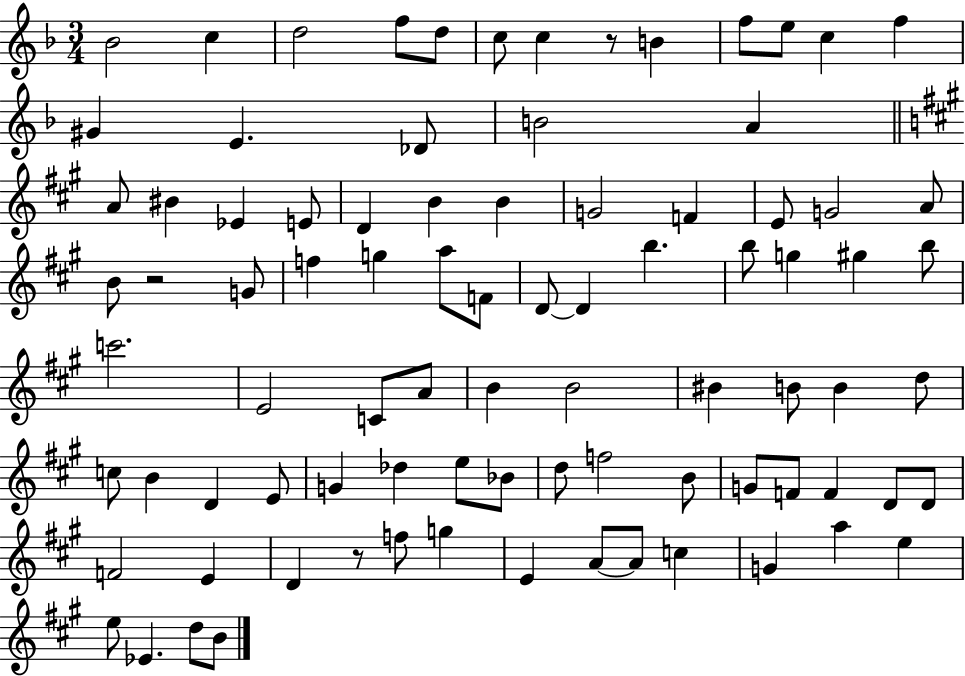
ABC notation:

X:1
T:
M:3/4
L:1/8
K:F
B4 c2 | d4 f d | c c2 z =B2 | f e c2 f2 |
^G2 E3 _D | =B4 A2 ||
K:A
A ^B2 _E2 =E | D2 B2 B2 | =G4 =F2 | E =G4 A |
B z4 =G | =f2 =g2 a =F | D- D2 b3 | b =g2 ^g2 b |
=c'6 | E4 =C A | B2 B4 | ^B2 =B =B2 d |
=c B2 D2 E | =G2 _d2 e _B | d =f4 B | =G =F =F2 D D |
=F4 E2 | D2 z =f =g2 | E2 A- A =c2 | =G2 a2 e2 |
e _E3 d B |]